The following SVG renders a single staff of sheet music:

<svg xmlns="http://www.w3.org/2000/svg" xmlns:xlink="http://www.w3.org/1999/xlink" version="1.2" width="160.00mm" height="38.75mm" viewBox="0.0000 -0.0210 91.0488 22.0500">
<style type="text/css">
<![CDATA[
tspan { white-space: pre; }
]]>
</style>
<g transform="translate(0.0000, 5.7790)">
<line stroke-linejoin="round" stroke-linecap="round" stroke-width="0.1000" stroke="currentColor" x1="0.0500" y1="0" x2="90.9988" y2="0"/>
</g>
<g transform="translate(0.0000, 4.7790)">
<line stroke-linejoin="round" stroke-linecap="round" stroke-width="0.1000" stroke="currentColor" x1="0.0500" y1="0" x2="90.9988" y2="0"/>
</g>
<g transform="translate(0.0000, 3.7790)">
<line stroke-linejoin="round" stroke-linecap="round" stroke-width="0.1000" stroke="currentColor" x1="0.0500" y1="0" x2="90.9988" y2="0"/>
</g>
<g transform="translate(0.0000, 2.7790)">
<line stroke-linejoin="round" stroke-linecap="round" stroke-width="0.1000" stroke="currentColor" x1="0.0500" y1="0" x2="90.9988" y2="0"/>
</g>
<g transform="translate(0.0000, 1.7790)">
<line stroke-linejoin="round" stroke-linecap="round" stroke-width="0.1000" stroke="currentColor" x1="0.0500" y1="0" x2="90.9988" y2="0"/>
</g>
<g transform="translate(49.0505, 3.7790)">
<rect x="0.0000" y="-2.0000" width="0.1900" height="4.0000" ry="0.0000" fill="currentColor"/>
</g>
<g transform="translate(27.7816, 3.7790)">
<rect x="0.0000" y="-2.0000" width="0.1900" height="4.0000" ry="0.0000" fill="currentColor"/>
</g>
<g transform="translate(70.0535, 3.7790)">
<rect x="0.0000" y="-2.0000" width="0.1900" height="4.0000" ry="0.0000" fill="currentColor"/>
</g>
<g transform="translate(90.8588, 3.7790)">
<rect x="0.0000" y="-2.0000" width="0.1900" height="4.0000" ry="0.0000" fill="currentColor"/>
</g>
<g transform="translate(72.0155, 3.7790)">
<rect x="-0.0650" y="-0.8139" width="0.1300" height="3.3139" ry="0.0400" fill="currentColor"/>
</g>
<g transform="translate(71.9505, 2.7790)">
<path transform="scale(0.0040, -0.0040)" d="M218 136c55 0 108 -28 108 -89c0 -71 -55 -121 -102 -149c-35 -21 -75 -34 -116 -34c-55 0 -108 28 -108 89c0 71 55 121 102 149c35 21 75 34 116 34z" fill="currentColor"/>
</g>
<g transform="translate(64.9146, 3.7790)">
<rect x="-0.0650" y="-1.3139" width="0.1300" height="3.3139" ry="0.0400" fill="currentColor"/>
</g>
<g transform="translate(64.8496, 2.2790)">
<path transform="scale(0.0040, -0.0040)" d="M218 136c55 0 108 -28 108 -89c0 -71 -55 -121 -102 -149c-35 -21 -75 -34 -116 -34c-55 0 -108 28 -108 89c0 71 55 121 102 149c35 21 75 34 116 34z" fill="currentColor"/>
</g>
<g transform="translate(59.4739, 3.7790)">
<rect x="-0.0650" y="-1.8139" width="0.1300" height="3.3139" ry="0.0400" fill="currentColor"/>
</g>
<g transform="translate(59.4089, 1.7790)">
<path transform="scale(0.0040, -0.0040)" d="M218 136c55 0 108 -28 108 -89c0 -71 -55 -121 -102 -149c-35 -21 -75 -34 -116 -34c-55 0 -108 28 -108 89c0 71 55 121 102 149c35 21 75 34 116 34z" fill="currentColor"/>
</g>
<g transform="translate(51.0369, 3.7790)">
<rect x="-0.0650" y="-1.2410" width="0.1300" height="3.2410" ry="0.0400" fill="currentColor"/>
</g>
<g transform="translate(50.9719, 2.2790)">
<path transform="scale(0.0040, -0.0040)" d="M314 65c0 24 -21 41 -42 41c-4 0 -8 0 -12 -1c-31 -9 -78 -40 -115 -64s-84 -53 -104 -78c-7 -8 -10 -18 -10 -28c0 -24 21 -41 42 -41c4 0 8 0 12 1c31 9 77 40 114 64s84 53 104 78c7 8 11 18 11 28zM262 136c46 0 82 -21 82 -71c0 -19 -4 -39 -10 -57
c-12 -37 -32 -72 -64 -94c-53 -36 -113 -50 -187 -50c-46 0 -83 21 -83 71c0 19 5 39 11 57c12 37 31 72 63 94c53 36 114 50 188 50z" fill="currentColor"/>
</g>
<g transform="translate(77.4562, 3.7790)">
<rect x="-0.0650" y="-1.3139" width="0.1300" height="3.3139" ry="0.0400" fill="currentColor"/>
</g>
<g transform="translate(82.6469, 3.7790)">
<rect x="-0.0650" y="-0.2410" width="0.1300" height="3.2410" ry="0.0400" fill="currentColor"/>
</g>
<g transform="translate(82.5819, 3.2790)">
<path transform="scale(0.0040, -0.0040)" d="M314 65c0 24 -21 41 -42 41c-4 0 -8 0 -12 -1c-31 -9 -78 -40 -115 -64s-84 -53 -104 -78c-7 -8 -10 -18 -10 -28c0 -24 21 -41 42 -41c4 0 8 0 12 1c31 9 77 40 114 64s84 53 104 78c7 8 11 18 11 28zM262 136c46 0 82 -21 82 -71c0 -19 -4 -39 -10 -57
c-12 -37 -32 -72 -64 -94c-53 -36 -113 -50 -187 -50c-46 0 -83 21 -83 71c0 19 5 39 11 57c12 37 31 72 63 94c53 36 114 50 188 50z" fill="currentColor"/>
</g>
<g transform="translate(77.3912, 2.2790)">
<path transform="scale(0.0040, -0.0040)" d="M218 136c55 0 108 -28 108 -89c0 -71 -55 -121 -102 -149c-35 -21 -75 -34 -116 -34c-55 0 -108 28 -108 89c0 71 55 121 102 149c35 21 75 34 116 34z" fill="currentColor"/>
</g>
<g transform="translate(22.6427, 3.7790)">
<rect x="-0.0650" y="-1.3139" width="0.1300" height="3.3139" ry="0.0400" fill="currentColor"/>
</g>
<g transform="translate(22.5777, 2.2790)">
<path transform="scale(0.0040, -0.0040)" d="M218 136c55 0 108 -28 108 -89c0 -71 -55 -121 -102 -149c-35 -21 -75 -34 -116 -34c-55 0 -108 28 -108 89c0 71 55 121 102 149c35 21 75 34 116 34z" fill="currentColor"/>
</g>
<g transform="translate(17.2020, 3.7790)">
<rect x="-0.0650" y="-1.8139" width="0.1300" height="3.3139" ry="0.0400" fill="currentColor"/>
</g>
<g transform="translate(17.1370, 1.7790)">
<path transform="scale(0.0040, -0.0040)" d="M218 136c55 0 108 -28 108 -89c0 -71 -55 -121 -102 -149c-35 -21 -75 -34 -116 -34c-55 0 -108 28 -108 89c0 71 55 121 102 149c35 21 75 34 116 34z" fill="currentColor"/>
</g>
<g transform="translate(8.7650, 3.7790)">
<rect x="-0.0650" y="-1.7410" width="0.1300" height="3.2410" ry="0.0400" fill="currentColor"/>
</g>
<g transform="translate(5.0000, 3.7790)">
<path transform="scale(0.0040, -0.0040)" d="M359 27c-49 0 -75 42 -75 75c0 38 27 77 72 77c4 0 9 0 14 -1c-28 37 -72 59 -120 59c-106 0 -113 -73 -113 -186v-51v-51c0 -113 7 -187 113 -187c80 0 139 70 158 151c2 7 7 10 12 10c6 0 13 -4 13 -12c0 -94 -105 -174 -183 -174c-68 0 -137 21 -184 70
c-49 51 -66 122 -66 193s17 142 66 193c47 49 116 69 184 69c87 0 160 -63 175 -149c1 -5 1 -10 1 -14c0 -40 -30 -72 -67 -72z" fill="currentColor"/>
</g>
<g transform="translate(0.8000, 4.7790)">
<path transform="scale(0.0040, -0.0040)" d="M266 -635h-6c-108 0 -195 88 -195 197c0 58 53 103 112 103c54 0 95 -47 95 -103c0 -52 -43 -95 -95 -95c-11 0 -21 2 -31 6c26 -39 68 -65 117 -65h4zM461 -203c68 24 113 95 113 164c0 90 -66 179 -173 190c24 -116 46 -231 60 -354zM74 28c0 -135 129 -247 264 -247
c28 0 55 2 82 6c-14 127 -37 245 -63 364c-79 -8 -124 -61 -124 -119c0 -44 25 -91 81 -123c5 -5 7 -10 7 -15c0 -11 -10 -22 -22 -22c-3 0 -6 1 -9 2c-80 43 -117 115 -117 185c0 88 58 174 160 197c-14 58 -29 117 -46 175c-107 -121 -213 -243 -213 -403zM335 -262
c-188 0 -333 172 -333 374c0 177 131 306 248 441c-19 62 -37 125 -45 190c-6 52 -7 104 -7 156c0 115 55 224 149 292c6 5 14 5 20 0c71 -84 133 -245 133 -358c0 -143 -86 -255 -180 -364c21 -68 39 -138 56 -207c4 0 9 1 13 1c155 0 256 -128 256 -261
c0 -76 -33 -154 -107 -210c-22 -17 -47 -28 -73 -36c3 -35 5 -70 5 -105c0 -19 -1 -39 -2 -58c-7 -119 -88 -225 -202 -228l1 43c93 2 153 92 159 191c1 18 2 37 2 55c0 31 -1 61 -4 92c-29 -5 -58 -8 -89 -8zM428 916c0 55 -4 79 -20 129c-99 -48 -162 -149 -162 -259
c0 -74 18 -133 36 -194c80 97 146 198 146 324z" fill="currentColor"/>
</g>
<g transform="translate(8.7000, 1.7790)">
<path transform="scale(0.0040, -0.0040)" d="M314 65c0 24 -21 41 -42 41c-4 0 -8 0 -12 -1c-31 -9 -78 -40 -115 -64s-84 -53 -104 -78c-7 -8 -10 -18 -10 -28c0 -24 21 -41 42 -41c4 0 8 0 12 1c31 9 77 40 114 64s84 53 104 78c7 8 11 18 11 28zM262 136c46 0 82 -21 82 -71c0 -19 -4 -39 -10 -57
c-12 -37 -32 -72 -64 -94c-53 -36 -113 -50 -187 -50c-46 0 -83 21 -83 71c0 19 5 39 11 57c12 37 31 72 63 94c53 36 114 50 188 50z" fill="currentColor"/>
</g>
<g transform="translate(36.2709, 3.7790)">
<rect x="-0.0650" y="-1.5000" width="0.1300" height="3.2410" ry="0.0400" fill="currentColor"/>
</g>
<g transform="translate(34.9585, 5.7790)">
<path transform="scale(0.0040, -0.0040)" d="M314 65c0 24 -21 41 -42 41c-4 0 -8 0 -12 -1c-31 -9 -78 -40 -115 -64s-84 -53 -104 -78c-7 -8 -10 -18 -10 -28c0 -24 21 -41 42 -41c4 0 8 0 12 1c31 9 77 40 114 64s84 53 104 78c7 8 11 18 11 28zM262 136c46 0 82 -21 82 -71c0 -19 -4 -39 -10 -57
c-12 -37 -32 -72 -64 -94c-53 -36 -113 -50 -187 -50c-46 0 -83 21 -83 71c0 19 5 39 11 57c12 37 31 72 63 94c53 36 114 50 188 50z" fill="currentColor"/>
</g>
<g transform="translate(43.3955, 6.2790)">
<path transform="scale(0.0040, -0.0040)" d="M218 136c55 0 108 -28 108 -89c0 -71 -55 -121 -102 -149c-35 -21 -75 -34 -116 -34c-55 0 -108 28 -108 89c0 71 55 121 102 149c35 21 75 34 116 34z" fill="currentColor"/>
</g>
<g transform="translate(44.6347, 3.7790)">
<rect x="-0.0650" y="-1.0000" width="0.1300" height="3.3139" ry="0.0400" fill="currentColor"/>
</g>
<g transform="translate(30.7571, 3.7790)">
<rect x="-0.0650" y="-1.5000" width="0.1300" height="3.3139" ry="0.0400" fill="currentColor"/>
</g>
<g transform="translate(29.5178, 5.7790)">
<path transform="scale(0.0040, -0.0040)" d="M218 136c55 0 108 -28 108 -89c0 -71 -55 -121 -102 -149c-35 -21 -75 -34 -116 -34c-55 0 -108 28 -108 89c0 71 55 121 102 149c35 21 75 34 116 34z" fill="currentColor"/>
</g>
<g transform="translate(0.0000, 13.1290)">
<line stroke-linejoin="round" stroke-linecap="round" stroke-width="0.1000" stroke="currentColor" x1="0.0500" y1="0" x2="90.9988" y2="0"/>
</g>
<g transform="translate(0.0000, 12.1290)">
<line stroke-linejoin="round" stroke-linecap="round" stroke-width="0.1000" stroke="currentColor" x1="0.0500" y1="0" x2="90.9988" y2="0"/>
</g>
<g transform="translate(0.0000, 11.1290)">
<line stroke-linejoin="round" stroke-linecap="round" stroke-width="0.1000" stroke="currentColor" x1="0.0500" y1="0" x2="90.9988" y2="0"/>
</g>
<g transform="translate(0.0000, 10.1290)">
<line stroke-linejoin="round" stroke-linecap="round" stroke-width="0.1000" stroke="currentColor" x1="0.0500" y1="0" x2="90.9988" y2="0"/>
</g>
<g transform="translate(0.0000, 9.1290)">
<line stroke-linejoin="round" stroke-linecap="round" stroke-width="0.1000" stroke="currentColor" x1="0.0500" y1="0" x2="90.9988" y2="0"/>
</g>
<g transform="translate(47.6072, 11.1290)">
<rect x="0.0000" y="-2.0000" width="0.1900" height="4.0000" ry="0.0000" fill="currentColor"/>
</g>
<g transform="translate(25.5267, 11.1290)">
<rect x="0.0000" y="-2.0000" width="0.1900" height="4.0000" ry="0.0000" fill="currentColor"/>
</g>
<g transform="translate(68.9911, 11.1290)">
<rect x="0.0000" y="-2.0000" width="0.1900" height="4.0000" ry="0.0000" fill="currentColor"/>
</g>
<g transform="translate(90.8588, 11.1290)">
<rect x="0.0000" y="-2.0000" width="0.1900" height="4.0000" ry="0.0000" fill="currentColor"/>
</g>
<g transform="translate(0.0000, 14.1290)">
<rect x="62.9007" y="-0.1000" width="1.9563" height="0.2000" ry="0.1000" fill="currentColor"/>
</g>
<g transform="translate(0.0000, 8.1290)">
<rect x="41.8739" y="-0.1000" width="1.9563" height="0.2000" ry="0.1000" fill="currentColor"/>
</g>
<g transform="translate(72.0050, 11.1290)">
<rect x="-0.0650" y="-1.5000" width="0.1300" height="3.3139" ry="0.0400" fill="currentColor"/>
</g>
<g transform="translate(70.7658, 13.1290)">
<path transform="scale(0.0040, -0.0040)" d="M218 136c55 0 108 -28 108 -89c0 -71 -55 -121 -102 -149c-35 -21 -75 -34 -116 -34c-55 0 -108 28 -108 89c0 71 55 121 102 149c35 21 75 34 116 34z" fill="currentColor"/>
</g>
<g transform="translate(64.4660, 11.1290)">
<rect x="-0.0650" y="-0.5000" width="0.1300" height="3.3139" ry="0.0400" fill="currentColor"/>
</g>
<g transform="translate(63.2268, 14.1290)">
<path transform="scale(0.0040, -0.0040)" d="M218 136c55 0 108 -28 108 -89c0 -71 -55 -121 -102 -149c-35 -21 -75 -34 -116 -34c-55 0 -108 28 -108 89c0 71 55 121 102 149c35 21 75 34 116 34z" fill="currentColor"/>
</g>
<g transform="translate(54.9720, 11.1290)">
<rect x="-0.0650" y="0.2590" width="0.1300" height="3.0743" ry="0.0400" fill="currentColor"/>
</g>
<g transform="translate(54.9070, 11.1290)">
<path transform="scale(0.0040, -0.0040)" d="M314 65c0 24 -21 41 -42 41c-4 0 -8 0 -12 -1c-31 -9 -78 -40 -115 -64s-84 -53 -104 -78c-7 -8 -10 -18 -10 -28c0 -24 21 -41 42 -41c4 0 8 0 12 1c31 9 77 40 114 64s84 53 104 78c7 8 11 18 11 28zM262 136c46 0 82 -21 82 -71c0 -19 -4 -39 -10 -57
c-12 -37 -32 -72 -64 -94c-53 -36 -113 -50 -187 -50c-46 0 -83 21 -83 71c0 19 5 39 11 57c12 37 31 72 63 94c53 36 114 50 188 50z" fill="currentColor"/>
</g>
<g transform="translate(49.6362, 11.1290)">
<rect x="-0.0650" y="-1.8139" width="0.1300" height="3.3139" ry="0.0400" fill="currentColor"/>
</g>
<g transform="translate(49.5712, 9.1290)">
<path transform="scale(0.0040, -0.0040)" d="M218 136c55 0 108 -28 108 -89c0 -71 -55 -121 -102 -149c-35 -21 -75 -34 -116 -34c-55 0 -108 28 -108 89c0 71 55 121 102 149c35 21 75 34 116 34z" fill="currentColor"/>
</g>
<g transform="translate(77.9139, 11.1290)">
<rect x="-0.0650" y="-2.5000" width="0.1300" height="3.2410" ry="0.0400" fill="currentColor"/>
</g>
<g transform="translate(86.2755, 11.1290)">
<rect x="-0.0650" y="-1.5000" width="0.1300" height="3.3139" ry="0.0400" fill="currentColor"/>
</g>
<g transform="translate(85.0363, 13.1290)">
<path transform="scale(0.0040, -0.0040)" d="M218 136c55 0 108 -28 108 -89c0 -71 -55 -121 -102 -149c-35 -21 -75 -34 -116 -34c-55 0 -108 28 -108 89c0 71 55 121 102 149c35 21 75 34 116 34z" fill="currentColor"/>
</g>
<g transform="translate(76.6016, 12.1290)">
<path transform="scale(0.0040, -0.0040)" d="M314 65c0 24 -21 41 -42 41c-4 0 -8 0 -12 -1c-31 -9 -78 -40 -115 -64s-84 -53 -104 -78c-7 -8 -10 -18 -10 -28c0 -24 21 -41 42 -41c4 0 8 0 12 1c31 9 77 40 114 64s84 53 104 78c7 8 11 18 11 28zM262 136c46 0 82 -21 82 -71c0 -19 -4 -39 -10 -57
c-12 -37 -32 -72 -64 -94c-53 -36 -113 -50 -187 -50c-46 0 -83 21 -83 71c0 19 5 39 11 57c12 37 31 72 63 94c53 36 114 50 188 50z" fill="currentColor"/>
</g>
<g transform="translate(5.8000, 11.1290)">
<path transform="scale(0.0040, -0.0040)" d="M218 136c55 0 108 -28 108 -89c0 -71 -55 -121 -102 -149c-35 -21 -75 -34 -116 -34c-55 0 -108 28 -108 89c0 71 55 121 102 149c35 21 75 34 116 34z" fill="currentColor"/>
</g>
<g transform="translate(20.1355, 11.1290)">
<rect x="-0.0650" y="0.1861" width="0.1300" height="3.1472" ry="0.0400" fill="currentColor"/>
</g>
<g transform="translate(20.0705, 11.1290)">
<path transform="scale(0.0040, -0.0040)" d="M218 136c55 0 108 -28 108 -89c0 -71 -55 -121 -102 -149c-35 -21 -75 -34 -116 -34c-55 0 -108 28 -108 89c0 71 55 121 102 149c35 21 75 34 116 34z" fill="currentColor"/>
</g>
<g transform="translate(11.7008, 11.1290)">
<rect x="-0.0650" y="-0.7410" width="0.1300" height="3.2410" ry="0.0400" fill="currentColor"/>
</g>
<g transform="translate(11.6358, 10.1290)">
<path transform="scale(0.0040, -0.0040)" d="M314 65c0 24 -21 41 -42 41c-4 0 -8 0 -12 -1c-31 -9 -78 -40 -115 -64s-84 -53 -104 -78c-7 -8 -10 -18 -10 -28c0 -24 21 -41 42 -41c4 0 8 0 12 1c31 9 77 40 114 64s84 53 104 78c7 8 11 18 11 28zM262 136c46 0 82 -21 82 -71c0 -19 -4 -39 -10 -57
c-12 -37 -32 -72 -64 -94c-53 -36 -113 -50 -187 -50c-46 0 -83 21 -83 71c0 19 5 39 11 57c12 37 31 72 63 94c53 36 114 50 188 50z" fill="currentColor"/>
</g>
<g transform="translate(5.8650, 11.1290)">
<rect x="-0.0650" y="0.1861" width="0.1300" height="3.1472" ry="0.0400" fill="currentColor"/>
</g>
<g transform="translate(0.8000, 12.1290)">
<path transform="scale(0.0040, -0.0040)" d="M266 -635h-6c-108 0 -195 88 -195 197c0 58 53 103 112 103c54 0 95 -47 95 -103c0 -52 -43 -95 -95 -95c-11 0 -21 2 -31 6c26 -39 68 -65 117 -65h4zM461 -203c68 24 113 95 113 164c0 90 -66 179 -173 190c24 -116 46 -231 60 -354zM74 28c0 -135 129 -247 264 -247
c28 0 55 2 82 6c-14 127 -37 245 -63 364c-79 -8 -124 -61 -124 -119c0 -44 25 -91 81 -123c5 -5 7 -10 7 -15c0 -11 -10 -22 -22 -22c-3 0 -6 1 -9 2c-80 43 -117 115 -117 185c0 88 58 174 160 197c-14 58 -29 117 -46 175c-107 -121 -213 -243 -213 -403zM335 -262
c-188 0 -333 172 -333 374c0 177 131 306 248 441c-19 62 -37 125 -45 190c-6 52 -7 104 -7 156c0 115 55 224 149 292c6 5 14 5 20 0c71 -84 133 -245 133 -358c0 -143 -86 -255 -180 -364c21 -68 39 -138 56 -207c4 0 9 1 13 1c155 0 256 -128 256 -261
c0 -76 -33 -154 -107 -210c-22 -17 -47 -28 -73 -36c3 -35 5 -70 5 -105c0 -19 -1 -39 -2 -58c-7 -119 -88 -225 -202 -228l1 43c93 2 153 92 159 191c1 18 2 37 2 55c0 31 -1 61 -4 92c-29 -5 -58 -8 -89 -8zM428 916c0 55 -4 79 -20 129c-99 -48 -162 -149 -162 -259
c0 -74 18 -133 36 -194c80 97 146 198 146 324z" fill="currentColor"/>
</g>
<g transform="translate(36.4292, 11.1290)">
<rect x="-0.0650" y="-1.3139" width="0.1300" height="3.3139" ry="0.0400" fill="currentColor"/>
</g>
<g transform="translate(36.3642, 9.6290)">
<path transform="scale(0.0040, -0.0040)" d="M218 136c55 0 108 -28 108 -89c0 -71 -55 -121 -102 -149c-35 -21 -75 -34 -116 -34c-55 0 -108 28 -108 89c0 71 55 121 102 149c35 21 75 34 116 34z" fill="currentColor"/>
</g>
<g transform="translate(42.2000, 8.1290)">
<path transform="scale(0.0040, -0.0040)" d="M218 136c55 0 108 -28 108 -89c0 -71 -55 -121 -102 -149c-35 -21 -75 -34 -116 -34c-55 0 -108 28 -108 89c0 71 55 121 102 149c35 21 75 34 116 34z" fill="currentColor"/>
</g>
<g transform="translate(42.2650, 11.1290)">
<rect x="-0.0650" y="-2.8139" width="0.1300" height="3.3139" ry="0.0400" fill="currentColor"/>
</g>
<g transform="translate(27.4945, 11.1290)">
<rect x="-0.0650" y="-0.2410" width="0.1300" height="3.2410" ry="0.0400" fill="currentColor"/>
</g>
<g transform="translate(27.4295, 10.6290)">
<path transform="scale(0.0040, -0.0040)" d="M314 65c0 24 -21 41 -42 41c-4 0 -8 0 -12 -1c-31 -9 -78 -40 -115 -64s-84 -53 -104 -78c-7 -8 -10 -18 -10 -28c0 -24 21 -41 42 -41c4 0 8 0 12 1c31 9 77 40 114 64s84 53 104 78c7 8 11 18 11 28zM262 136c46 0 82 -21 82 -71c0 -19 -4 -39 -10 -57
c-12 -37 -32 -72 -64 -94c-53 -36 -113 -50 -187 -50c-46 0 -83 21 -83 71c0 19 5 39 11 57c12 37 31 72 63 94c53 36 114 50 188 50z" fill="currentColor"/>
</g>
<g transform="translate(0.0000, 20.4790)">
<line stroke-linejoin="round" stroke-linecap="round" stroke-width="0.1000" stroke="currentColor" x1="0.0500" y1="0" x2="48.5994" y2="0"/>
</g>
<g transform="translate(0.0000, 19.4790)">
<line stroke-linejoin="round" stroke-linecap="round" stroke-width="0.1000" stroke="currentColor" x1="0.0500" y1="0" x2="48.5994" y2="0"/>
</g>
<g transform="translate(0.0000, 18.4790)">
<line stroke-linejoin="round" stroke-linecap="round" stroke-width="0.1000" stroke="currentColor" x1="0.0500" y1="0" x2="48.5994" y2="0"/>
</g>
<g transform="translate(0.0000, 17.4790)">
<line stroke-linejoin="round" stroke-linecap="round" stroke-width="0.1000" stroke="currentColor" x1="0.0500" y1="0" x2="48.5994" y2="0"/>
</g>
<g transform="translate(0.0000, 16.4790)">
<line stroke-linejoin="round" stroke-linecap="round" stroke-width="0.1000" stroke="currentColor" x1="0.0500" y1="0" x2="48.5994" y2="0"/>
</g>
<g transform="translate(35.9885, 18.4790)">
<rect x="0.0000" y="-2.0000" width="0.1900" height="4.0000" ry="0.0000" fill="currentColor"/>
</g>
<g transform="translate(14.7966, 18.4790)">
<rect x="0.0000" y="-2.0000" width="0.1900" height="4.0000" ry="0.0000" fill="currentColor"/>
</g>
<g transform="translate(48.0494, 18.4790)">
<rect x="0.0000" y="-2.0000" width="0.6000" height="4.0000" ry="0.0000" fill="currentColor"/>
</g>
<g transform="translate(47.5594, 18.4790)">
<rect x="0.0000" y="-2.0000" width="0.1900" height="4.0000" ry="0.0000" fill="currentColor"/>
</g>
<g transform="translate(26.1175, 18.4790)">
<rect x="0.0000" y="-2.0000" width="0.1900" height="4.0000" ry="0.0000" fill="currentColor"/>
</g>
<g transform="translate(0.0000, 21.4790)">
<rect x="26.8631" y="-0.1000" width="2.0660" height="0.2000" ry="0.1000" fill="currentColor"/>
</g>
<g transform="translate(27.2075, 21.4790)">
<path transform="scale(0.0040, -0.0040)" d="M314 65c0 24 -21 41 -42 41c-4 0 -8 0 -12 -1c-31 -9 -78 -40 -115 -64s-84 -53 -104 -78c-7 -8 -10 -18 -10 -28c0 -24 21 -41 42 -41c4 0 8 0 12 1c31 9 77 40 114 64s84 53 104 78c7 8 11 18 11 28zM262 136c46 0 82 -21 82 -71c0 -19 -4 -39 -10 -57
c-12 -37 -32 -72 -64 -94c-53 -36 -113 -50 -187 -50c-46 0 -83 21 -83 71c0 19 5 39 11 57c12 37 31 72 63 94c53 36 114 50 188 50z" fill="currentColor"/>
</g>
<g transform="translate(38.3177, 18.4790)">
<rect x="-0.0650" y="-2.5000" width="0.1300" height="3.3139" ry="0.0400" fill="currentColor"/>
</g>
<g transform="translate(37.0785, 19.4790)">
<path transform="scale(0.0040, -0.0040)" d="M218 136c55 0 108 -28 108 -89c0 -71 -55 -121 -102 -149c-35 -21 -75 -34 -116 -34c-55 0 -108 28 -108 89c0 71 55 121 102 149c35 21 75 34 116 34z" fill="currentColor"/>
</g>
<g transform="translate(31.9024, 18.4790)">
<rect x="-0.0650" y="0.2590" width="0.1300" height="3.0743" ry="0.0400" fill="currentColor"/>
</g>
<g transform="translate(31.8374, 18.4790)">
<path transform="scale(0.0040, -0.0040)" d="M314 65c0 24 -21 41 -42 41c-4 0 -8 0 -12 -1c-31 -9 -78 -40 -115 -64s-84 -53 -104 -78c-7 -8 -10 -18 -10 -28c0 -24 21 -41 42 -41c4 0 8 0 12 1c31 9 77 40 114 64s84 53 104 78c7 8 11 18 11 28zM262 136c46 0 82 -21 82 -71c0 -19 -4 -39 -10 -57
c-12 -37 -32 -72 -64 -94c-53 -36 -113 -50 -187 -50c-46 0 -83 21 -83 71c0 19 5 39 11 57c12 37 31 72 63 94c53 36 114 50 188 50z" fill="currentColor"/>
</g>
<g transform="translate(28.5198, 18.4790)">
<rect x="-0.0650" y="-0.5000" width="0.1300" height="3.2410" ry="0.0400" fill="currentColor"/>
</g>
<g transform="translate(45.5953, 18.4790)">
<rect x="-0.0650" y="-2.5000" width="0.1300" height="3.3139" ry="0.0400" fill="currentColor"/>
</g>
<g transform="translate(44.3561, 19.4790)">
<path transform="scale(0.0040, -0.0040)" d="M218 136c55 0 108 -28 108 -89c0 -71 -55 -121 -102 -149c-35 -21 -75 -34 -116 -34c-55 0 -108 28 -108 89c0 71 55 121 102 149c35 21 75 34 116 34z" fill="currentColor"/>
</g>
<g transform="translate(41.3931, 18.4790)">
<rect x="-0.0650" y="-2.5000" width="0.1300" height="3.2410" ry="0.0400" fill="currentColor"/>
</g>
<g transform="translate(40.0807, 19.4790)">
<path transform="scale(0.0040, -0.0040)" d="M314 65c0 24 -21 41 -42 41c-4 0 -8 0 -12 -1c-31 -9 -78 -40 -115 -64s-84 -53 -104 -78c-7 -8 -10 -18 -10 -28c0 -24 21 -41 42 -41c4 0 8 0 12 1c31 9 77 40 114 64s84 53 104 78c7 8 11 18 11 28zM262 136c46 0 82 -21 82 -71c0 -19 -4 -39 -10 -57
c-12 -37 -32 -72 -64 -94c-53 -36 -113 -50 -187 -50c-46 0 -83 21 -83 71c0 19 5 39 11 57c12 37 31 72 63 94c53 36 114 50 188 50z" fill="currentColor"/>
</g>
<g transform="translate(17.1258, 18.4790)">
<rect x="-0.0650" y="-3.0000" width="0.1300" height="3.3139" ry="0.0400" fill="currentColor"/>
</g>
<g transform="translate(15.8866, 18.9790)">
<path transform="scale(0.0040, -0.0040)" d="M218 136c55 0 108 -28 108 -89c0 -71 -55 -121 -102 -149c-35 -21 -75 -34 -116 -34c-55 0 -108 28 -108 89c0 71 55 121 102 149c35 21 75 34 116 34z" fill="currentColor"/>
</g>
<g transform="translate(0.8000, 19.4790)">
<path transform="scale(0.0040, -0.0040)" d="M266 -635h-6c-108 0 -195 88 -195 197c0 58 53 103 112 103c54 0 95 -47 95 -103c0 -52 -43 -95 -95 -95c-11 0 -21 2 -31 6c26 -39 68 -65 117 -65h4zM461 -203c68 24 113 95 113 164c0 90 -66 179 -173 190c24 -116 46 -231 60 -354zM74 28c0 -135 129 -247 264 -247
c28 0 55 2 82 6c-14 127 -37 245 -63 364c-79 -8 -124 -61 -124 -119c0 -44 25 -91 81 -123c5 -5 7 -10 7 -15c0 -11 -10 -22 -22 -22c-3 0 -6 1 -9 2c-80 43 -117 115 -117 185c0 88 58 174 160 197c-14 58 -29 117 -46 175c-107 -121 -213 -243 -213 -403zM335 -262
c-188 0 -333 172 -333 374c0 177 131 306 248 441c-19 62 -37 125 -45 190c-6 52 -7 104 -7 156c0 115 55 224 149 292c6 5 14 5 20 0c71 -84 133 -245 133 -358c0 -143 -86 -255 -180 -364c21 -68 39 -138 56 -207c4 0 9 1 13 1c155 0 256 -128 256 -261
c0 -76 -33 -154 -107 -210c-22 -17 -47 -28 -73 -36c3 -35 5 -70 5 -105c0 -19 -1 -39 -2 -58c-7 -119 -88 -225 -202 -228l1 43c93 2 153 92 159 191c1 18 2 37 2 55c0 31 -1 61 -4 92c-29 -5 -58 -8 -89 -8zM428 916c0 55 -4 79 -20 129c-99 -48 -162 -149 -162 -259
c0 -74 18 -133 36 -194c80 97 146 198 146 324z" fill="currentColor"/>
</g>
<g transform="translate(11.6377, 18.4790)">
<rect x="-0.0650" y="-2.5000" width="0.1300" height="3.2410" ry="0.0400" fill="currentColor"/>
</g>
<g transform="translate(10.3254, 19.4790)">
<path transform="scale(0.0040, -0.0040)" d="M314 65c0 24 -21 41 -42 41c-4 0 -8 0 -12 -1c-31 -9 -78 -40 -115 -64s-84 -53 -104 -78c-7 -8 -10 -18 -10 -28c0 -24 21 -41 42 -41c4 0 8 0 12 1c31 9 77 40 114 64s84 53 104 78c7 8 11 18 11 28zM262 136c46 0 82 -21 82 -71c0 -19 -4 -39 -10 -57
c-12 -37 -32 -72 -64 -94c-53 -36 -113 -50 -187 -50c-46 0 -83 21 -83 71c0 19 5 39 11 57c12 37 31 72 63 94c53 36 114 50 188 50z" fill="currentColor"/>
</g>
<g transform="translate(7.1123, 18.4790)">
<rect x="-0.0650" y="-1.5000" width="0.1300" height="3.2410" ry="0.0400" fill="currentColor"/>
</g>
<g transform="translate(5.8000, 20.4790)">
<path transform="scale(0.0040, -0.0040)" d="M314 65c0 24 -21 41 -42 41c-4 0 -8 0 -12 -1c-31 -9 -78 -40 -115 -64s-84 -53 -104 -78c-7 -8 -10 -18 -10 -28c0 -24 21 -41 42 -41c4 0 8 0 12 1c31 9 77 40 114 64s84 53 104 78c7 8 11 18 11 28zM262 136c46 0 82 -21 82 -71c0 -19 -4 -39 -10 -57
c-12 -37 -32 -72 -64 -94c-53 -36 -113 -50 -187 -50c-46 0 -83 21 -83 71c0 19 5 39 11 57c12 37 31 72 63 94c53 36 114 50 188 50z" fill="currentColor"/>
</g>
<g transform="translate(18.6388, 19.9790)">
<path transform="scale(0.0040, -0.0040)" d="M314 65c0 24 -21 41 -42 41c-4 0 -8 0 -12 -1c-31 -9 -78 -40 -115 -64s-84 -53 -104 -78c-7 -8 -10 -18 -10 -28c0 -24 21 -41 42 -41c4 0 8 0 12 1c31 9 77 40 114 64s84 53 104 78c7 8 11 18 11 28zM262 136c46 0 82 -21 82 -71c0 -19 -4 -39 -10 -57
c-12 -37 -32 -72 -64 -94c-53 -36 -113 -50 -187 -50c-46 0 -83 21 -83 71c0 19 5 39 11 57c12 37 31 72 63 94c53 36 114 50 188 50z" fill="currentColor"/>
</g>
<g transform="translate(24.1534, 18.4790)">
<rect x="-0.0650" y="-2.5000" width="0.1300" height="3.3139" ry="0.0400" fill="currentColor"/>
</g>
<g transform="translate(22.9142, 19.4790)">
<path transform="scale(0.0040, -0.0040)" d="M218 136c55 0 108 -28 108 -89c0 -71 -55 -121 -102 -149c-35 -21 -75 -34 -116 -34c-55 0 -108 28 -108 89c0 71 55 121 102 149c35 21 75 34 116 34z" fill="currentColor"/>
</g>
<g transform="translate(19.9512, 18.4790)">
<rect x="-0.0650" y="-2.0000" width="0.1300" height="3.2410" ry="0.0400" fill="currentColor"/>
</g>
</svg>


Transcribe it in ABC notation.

X:1
T:
M:C
L:1/8
K:C
f4 f2 e2 | E2 E4 D2 | e4 f2 e2 | d2 e2 c4 |
B2 d4 B2 | c4 e2 a2 | f2 B4 C2 | E2 G4 E2 |
E4 G4 | A2 F4 G2 | C4 B4 | G2 G4 G2 |]